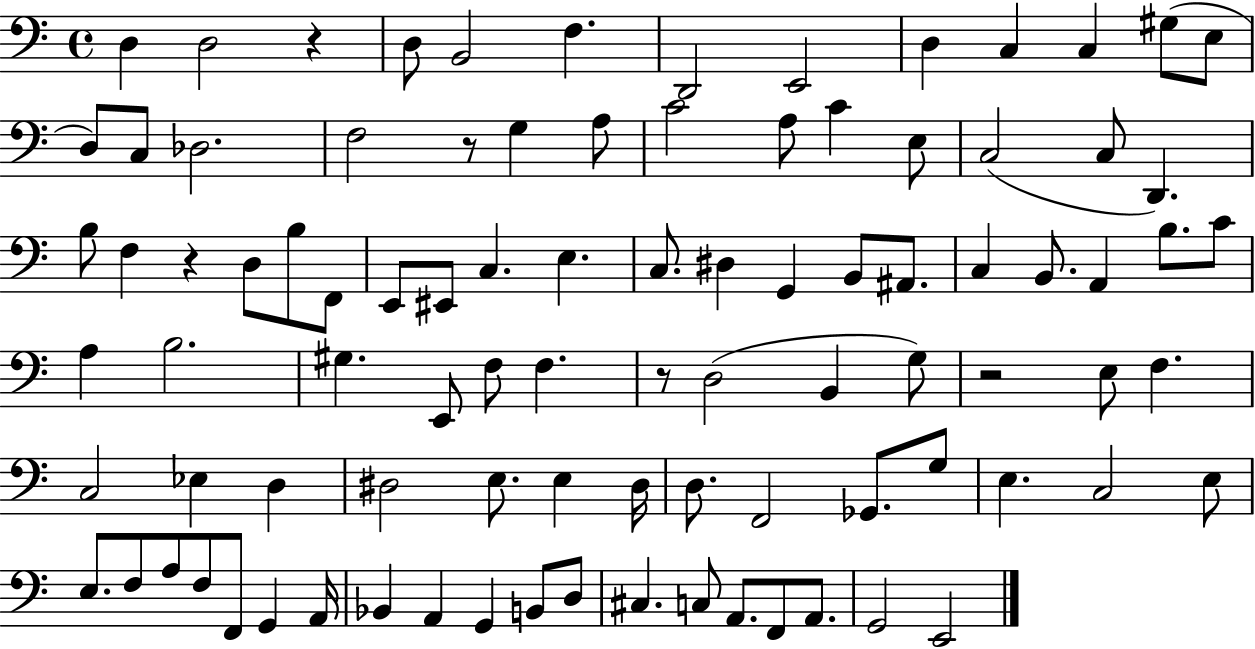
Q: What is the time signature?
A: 4/4